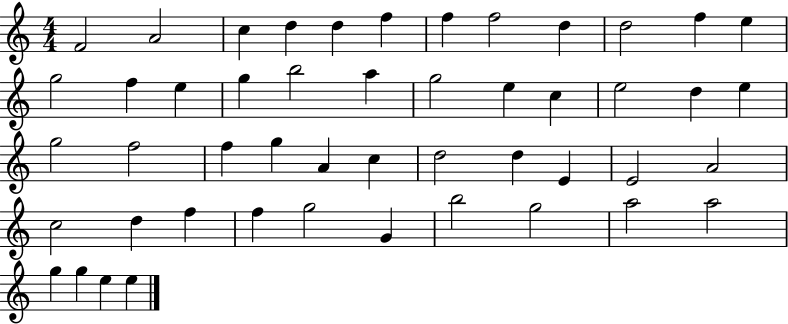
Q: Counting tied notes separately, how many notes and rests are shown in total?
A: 49